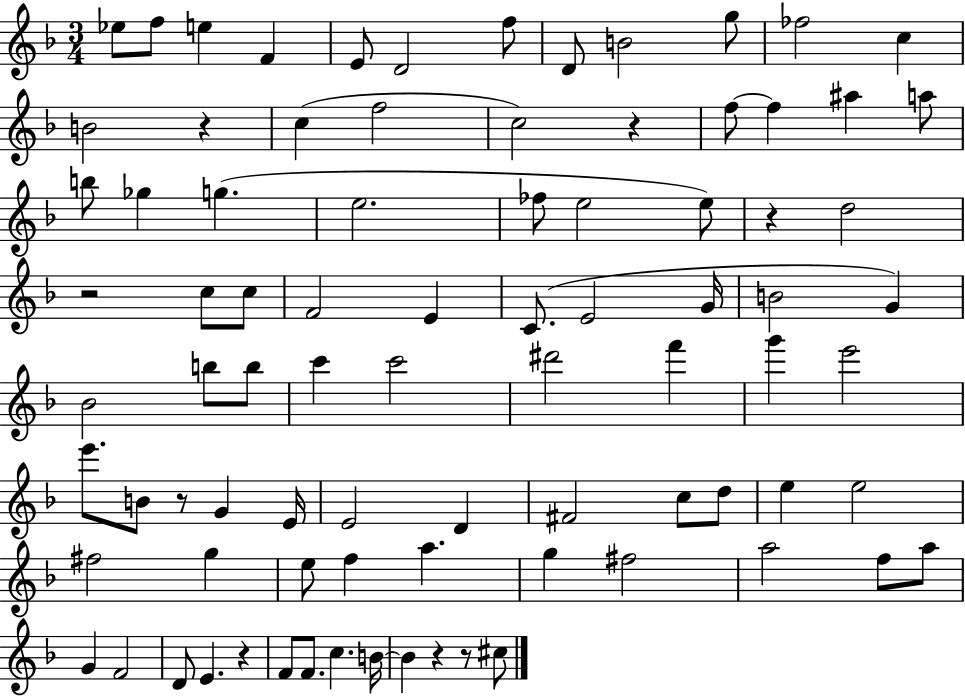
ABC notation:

X:1
T:
M:3/4
L:1/8
K:F
_e f =e2 F2 | E D4 f | D =B4 g | _f4 c2 |
=B4 z2 | (c2 f4 | c4) z2 | f- f2 ^a2 =a |
=b _g2 (=g3 | e6 | _f e4 e) | z2 d4 |
z4 c c | F4 E2 | (C3/2 E4 G/2 | =B4 G2) |
B4 =b =b | c'2 c'4 | ^d'4 f'2 | g'2 e'4 |
e'3/2 =B z G2 E/2 | E4 D2 | ^F4 c d | e2 e4 |
^f4 g2 | e f2 a3 | g2 ^f4 | a4 f a |
G2 F4 | D E3 z2 | F F3/2 c3 =B/2- | =B2 z2 z ^c |]